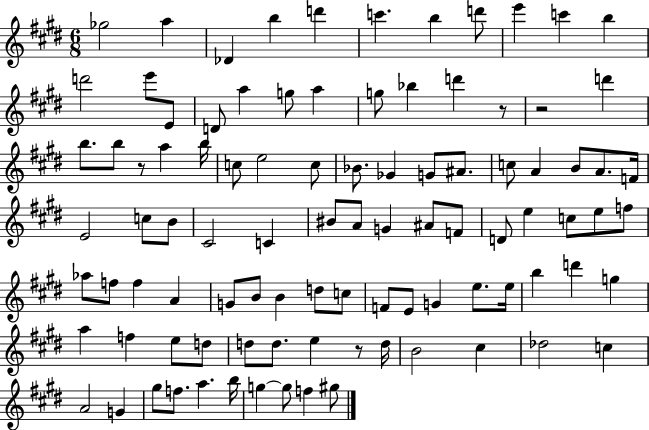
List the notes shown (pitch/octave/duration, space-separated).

Gb5/h A5/q Db4/q B5/q D6/q C6/q. B5/q D6/e E6/q C6/q B5/q D6/h E6/e E4/e D4/e A5/q G5/e A5/q G5/e Bb5/q D6/q R/e R/h D6/q B5/e. B5/e R/e A5/q B5/s C5/e E5/h C5/e Bb4/e. Gb4/q G4/e A#4/e. C5/e A4/q B4/e A4/e. F4/s E4/h C5/e B4/e C#4/h C4/q B#4/e A4/e G4/q A#4/e F4/e D4/e E5/q C5/e E5/e F5/e Ab5/e F5/e F5/q A4/q G4/e B4/e B4/q D5/e C5/e F4/e E4/e G4/q E5/e. E5/s B5/q D6/q G5/q A5/q F5/q E5/e D5/e D5/e D5/e. E5/q R/e D5/s B4/h C#5/q Db5/h C5/q A4/h G4/q G#5/e F5/e. A5/q. B5/s G5/q G5/e F5/q G#5/e